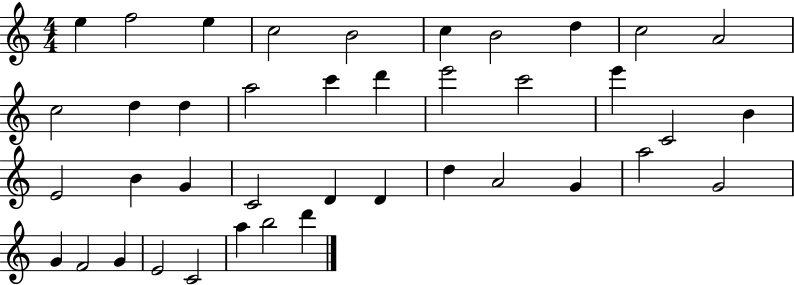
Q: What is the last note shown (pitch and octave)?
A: D6